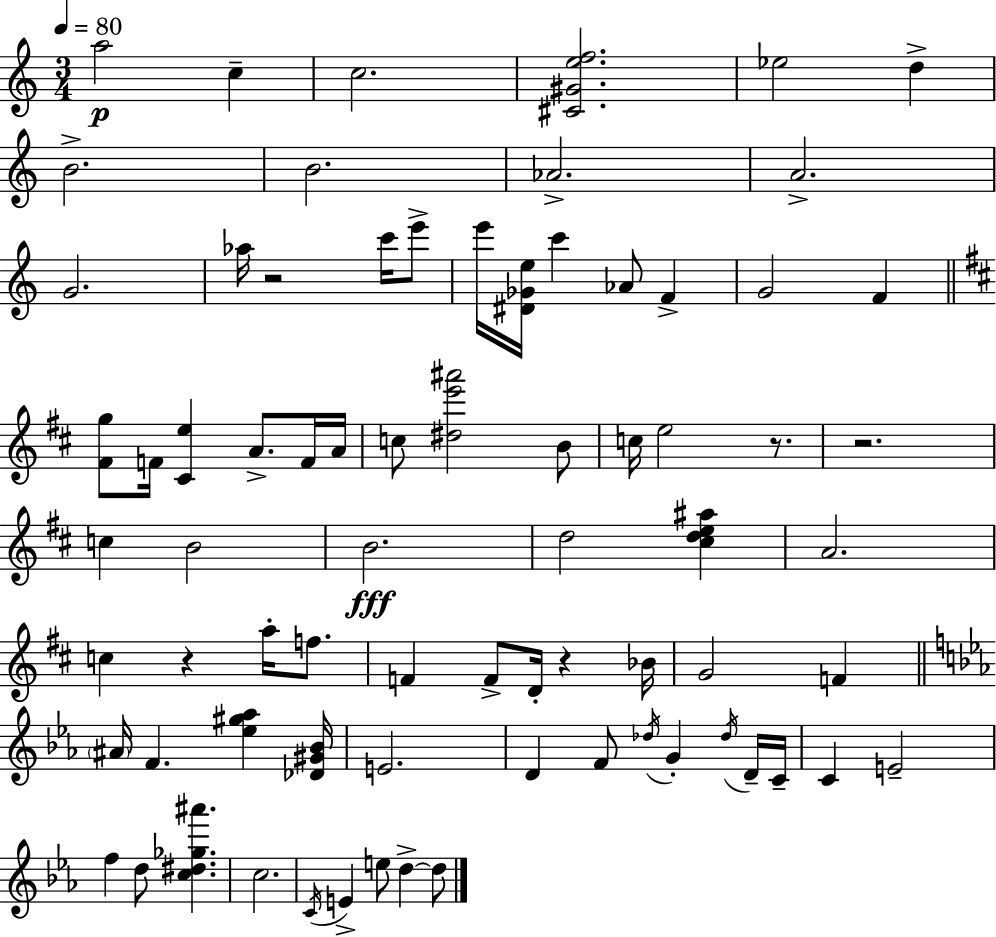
{
  \clef treble
  \numericTimeSignature
  \time 3/4
  \key c \major
  \tempo 4 = 80
  a''2\p c''4-- | c''2. | <cis' gis' e'' f''>2. | ees''2 d''4-> | \break b'2.-> | b'2. | aes'2.-> | a'2.-> | \break g'2. | aes''16 r2 c'''16 e'''8-> | e'''16 <dis' ges' e''>16 c'''4 aes'8 f'4-> | g'2 f'4 | \break \bar "||" \break \key b \minor <fis' g''>8 f'16 <cis' e''>4 a'8.-> f'16 a'16 | c''8 <dis'' e''' ais'''>2 b'8 | c''16 e''2 r8. | r2. | \break c''4 b'2 | b'2.\fff | d''2 <cis'' d'' e'' ais''>4 | a'2. | \break c''4 r4 a''16-. f''8. | f'4 f'8-> d'16-. r4 bes'16 | g'2 f'4 | \bar "||" \break \key ees \major \parenthesize ais'16 f'4. <ees'' gis'' aes''>4 <des' gis' bes'>16 | e'2. | d'4 f'8 \acciaccatura { des''16 } g'4-. \acciaccatura { des''16 } d'16-- c'16-- | c'4 e'2-- | \break f''4 d''8 <c'' dis'' ges'' ais'''>4. | c''2. | \acciaccatura { c'16 } e'4-> e''8 d''4->~ d''8 | \bar "|."
}